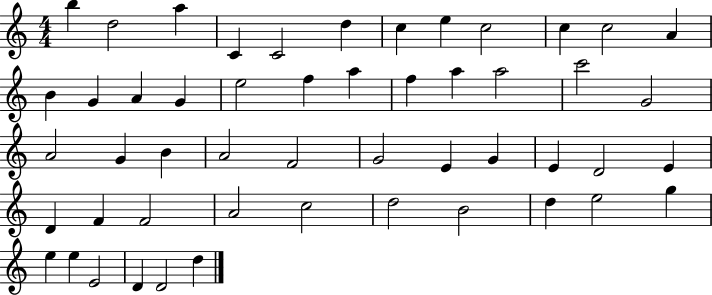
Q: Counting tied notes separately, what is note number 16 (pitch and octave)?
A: G4